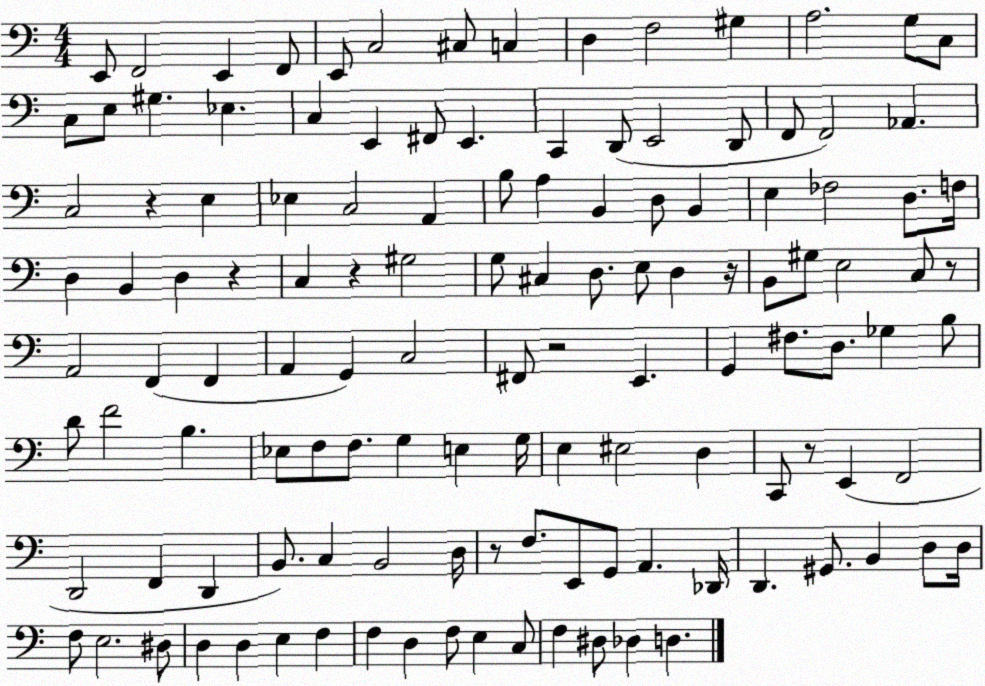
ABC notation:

X:1
T:
M:4/4
L:1/8
K:C clef=bass
E,, F,,4 E,,2 F,, | E,, C,4 ^C, =C,2 | D,2 F,4 ^G,2 | A,6 G, C, |
C, E, ^G,3 _E,3 | C,2 E,,2 ^F,, E,,3 | C,,2 (D,, E,,4 D,, | F,, F,,4) _A,,3 |
C,4 z2 E,2 | _E,2 C,4 A,,2 | B, A,2 B,,2 D, B,,2 | E,2 _F,4 D,3/2 =F,/2 |
D,2 B,,2 D,2 z2 | C,2 z2 ^G,4 | G, ^C,2 D,3/2 E, D,2 z/2 | B,, ^G, E,4 C, z |
A,,4 (F,,2 F,,2 | A,,2 G,,2) C,4 | ^F,, z4 E,,3 | G,,2 ^F,3/2 D,3/2 _G,2 B, |
D F4 B,3 | _E, F, F,3/2 G,2 =E,2 G,/2 | E,2 ^E,4 D,2 | C,, z (E,,2 F,,4 |
D,,4 F,,2 D,,2 | B,,3/2) C,2 B,,4 D,/2 | z F,3/2 E,, G,, A,,3 _D,,/2 | D,,3 ^G,,3/2 B,,2 D, D,/2 |
F, E,6 ^D, | D,2 D,2 E,2 F,2 | F,2 D,2 F, E,2 C, | F,2 ^D, _D,2 =D,3 |]